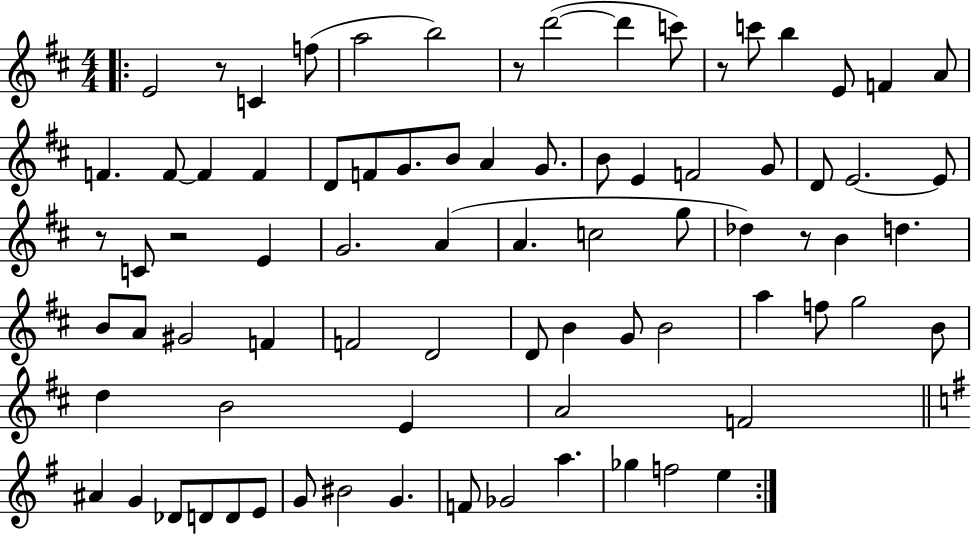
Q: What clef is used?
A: treble